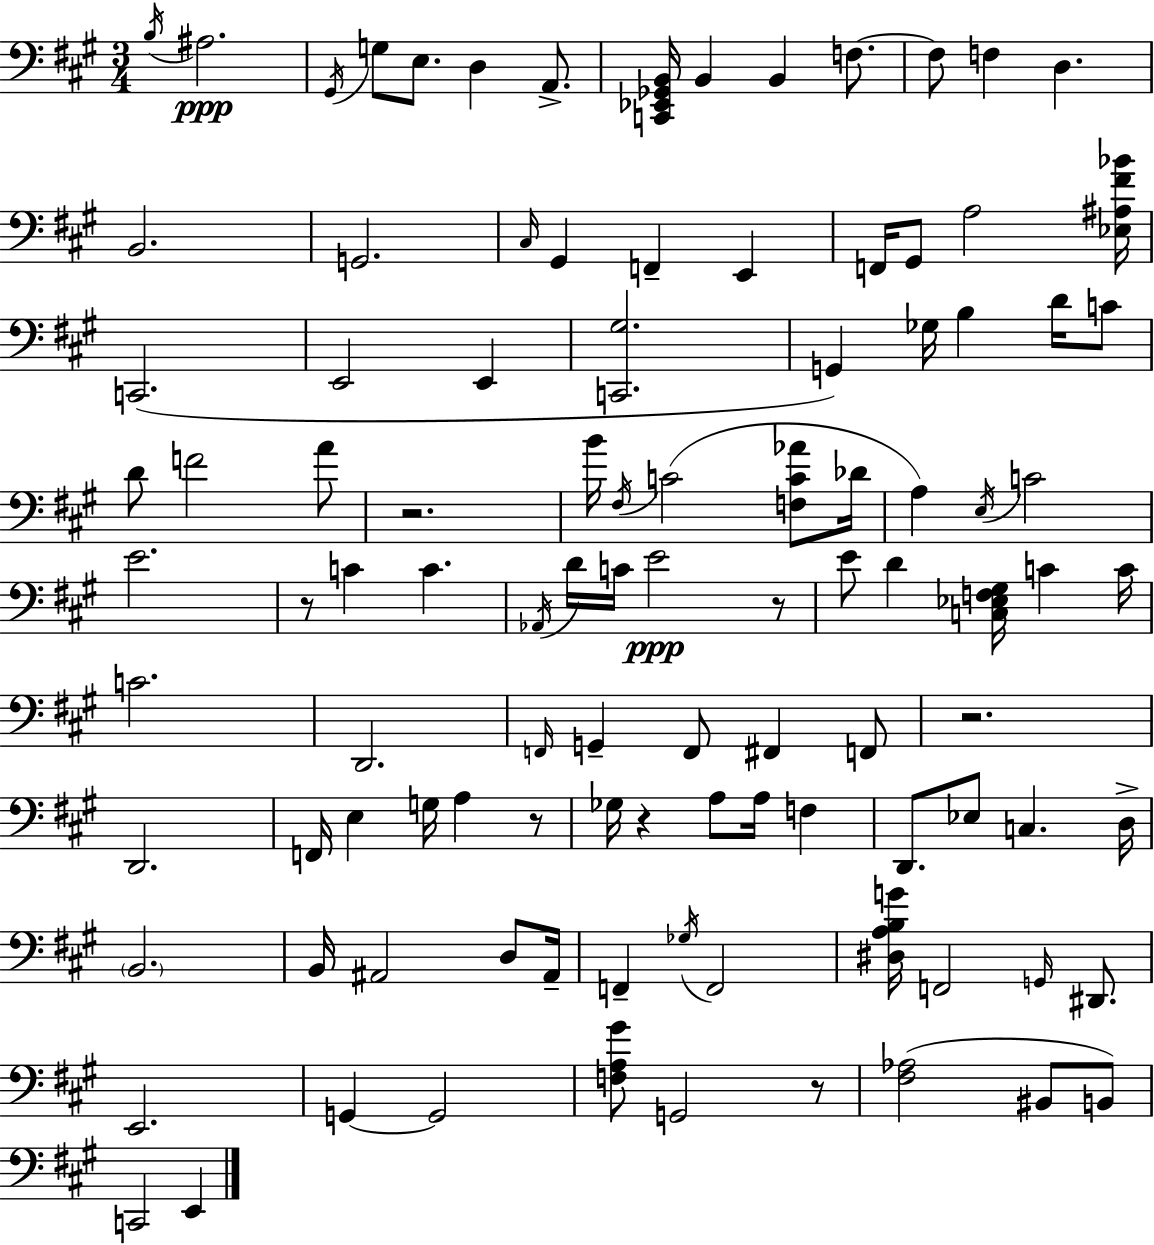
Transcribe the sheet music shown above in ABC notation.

X:1
T:
M:3/4
L:1/8
K:A clef=bass
{/B,/2} !ppp!^A,6 | {/G,,/2} =G, E,3/2 D,2 !accent!A,,3/2 | [=C,,_E,,_G,,B,,]/2 B,,2 B,,2 =F,3/2- | =F, =F,2 D,3 |
B,,6 | =G,,6 | {C,/2} G,,2 !tenuto!=F,,2 E,,2 | =F,,/2 G,, A,4 [_E,^A,^F_B]/2 |
(=C,,6 | E,,4 E,,2 | [=C,,G,]6 | =G,,2) _G,/2 B,2 D/2 =C |
D =F4 A | z6 | B/2 {/F,/2} (=C4 [=F,=C_A] _D/2 | A,2) {/E,/2} =C4 |
E6 | z =C2 =C3 | {/_A,,/2} D/2 =C/2 !ppp!E4 z | E D2 [=C,_E,=F,G,]/2 =C2 =C/2 |
=C6 | D,,6 | {=F,,/2} !tenuto!=G,,2 =F,, ^F,,2 =F,, | z6 |
D,,6 | =F,,/2 E,2 =G,/2 A,2 z | _G,/2 z2 A, A,/2 =F,2 | D,,3/2 _E, =C,3 !accent!D,/2 |
B,,6 | B,,/2 ^A,,4 D, !tenuto!^A,,/2 | !tenuto!=F,,2 {/_G,/2} =F,,4 | [^D,A,B,=G]/2 =F,,4 {=G,,/2} ^D,,3/2 |
E,,6 | =G,,2- =G,,4 | [=F,A,G] =G,,4 z | ([F,_A,]4 ^B,, =B,,) |
=C,,4 E,,2 |]